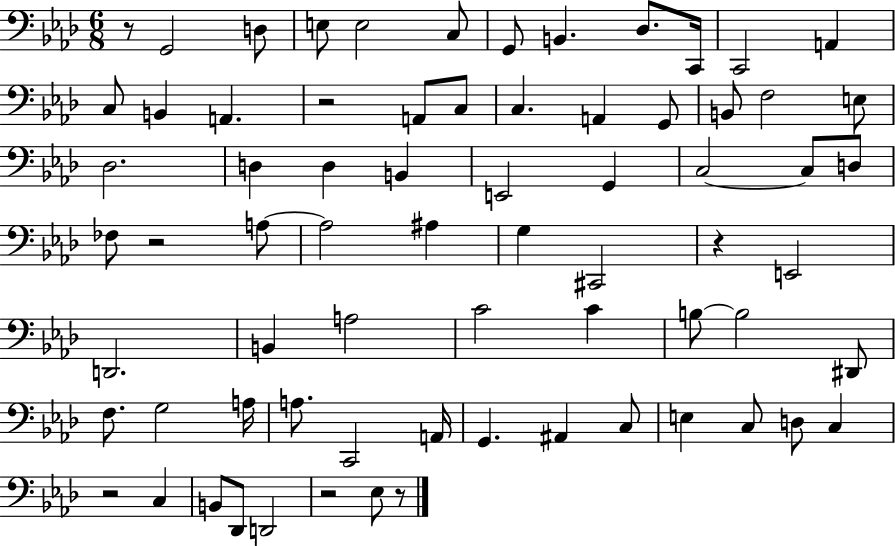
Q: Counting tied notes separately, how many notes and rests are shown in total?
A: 71